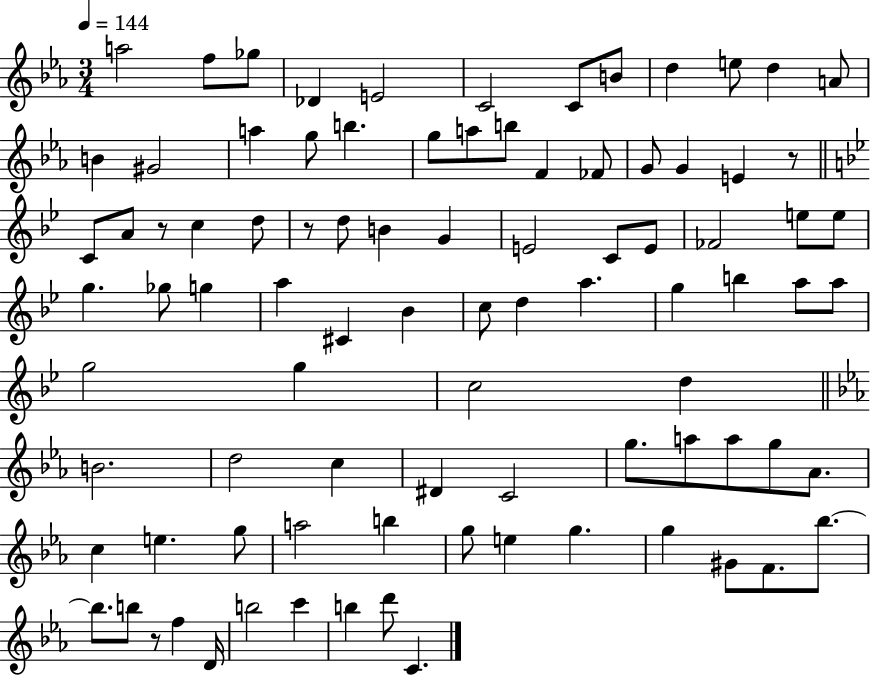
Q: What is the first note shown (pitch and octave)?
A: A5